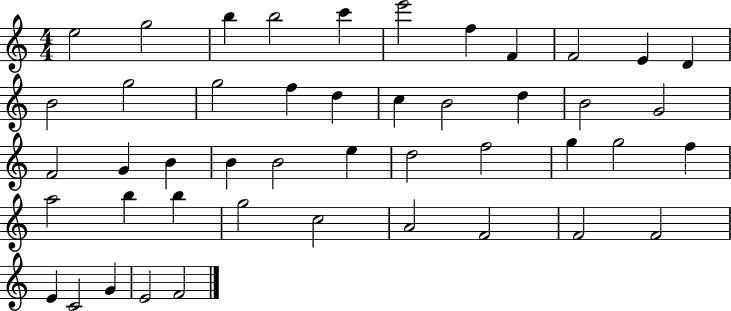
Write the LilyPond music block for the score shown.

{
  \clef treble
  \numericTimeSignature
  \time 4/4
  \key c \major
  e''2 g''2 | b''4 b''2 c'''4 | e'''2 f''4 f'4 | f'2 e'4 d'4 | \break b'2 g''2 | g''2 f''4 d''4 | c''4 b'2 d''4 | b'2 g'2 | \break f'2 g'4 b'4 | b'4 b'2 e''4 | d''2 f''2 | g''4 g''2 f''4 | \break a''2 b''4 b''4 | g''2 c''2 | a'2 f'2 | f'2 f'2 | \break e'4 c'2 g'4 | e'2 f'2 | \bar "|."
}